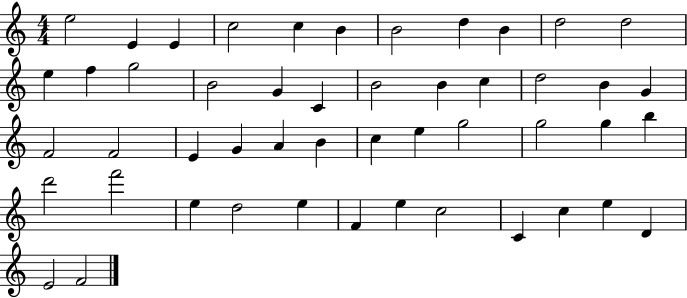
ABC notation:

X:1
T:
M:4/4
L:1/8
K:C
e4 E2 E2 | c4 c2 B2 | B4 d2 B2 | d4 d4 |
e2 f2 g4 | B4 G2 C2 | B4 B2 c2 | d4 B2 G2 |
F4 F4 | E2 G2 A2 B2 | c2 e2 g4 | g4 g2 b2 |
d'4 f'4 | e2 d4 e2 | F2 e2 c4 | C2 c2 e2 D2 |
E4 F4 |]